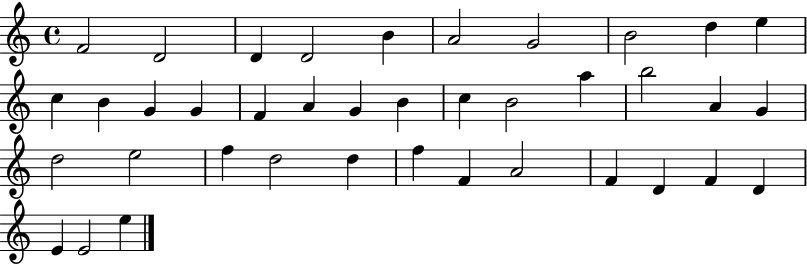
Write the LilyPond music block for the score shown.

{
  \clef treble
  \time 4/4
  \defaultTimeSignature
  \key c \major
  f'2 d'2 | d'4 d'2 b'4 | a'2 g'2 | b'2 d''4 e''4 | \break c''4 b'4 g'4 g'4 | f'4 a'4 g'4 b'4 | c''4 b'2 a''4 | b''2 a'4 g'4 | \break d''2 e''2 | f''4 d''2 d''4 | f''4 f'4 a'2 | f'4 d'4 f'4 d'4 | \break e'4 e'2 e''4 | \bar "|."
}